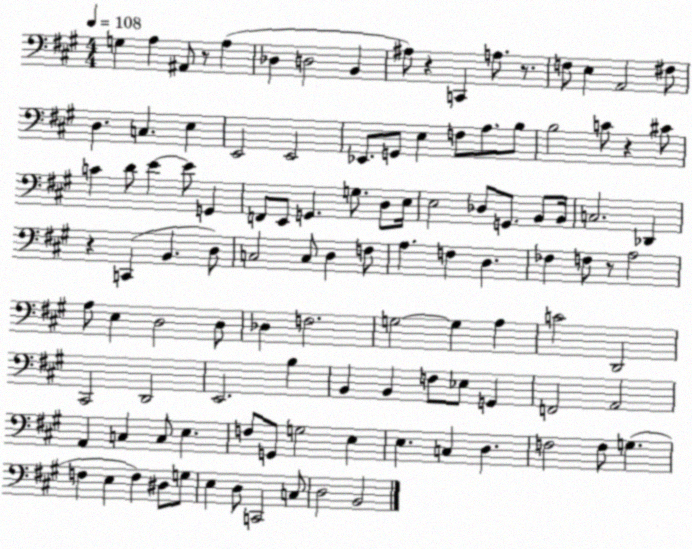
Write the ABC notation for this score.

X:1
T:
M:4/4
L:1/8
Q:1/4=108
K:A clef=bass
=G,2 A,2 ^A,, z (=A,2 | _D,2 =D,4 B,,2 | ^A,) z2 =C,,2 =A,3/2 z3/2 | =F, E,2 A,,4 ^F, |
D,3 =C,3 E,2 | E,,4 E,,4 | _E,,3/2 =G,, =E,2 =F, A,3/2 B, | B,4 =C z2 ^C |
=C2 D E2- E =G,,2 | =F,, E,, =G,,3 =G,3/2 D, E,/2 | E,4 _D, =G,,3/2 B,, B,,/2 | =C,6 _D,,2 |
z2 (=C,,2 B,,3 D,) | =C,4 =C, D,2 =F, | A,3 =F,2 D,3 | _F,2 =F, z A,4 |
A, E,2 D,4 D, | _D,2 =F,6 | =G,4- =G,2 A,2 | =C4 D,,4 |
C,,4 D,,4 | E,,6 B,2 | B,,2 B,,2 =F, _E, =G,,2 | =F,,4 A,,4 |
A,,2 =C,2 =C, E,3 | =F, =G,, =G,4 E,2 | E,3 =C,2 D,3 | =F,4 =F, (=G,3 |
=F,2 E,2 =F,2) ^D, =G, | E,2 D, =C,,4 =C, | D,4 B,,4 |]